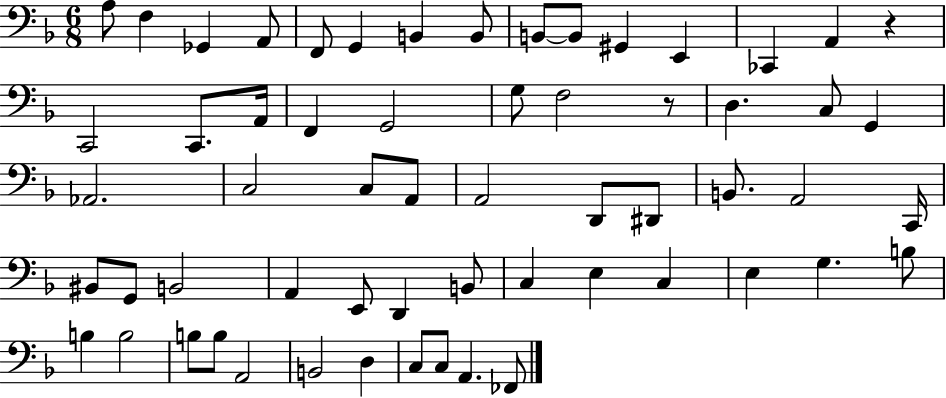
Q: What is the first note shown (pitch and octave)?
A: A3